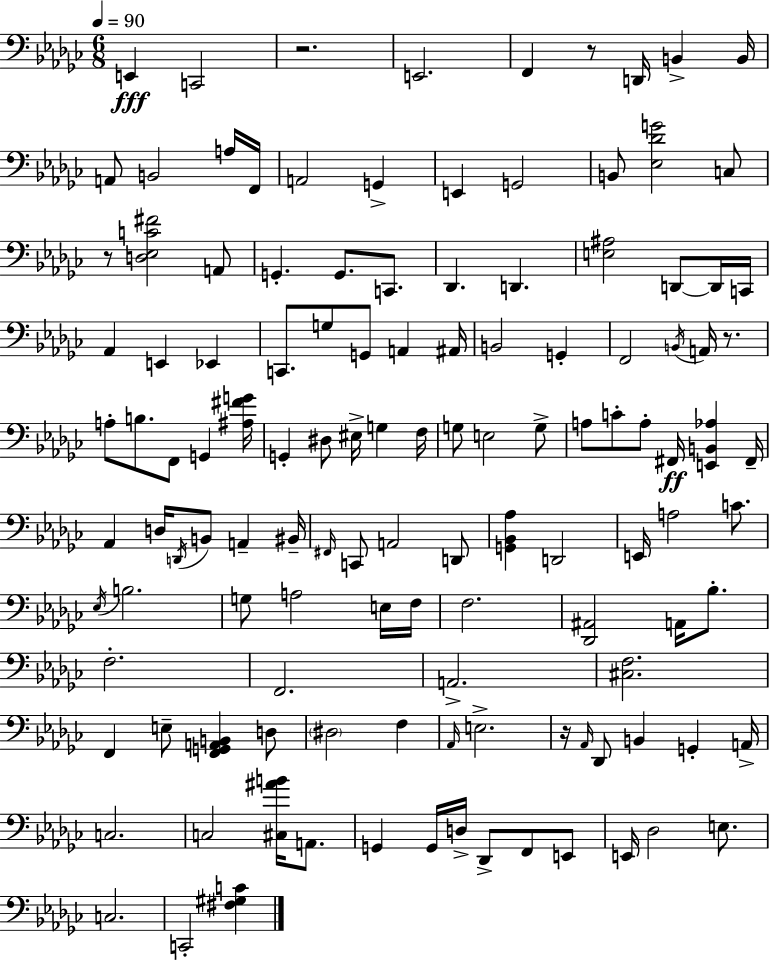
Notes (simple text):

E2/q C2/h R/h. E2/h. F2/q R/e D2/s B2/q B2/s A2/e B2/h A3/s F2/s A2/h G2/q E2/q G2/h B2/e [Eb3,Db4,G4]/h C3/e R/e [D3,Eb3,C4,F#4]/h A2/e G2/q. G2/e. C2/e. Db2/q. D2/q. [E3,A#3]/h D2/e D2/s C2/s Ab2/q E2/q Eb2/q C2/e. G3/e G2/e A2/q A#2/s B2/h G2/q F2/h {B2/s} A2/s R/e. A3/e B3/e. F2/e G2/q [A#3,F#4,G4]/s G2/q D#3/e E#3/s G3/q F3/s G3/e E3/h G3/e A3/e C4/e A3/e F#2/s [E2,B2,Ab3]/q F#2/s Ab2/q D3/s {D2/s} B2/e A2/q B#2/s {F#2/s} C2/e A2/h D2/e [G2,Bb2,Ab3]/q D2/h E2/s A3/h C4/e. {Eb3/s} B3/h. G3/e A3/h E3/s F3/s F3/h. [Db2,A#2]/h A2/s Bb3/e. F3/h. F2/h. A2/h. [C#3,F3]/h. F2/q E3/e [F2,G2,A2,B2]/q D3/e D#3/h F3/q {Ab2/s} E3/h. R/s {Ab2/s} Db2/e B2/q G2/q A2/s C3/h. C3/h [C#3,A#4,B4]/s A2/e. G2/q G2/s D3/s Db2/e F2/e E2/e E2/s Db3/h E3/e. C3/h. C2/h [F#3,G#3,C4]/q